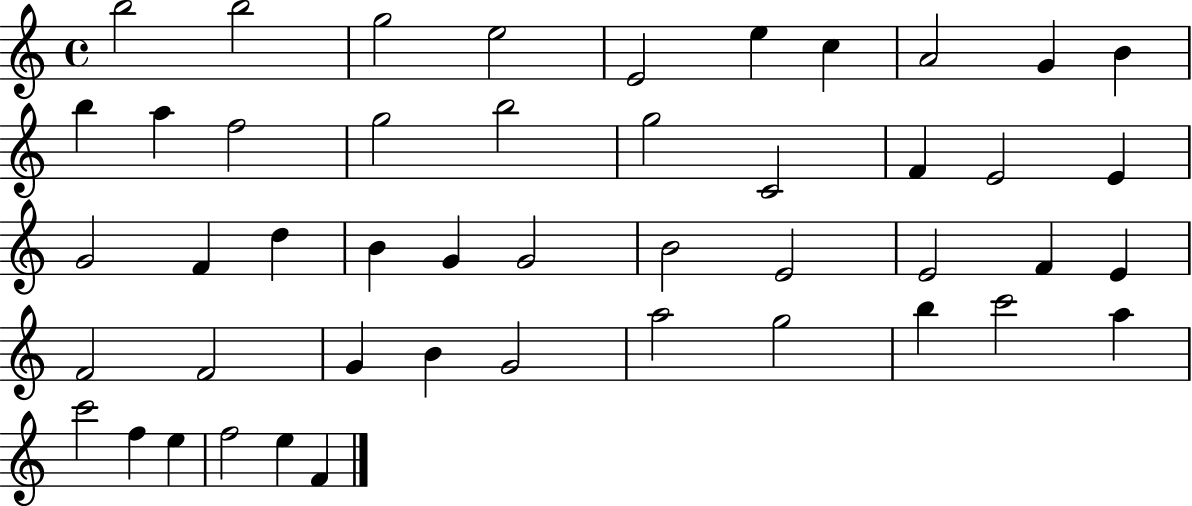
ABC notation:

X:1
T:
M:C
L:1/8
K:C
b4 b4 | g4 e4 | E4 e2 c2 | A4 G2 B2 |
b2 a2 f4 | g4 b4 | g4 C4 | F2 E4 E2 |
G4 F2 d2 | B2 G2 G4 | B4 E4 | E4 F2 E2 |
F4 F4 | G2 B2 G4 | a4 g4 | b2 c'4 a2 |
c'4 f2 e2 | f4 e2 F2 |]